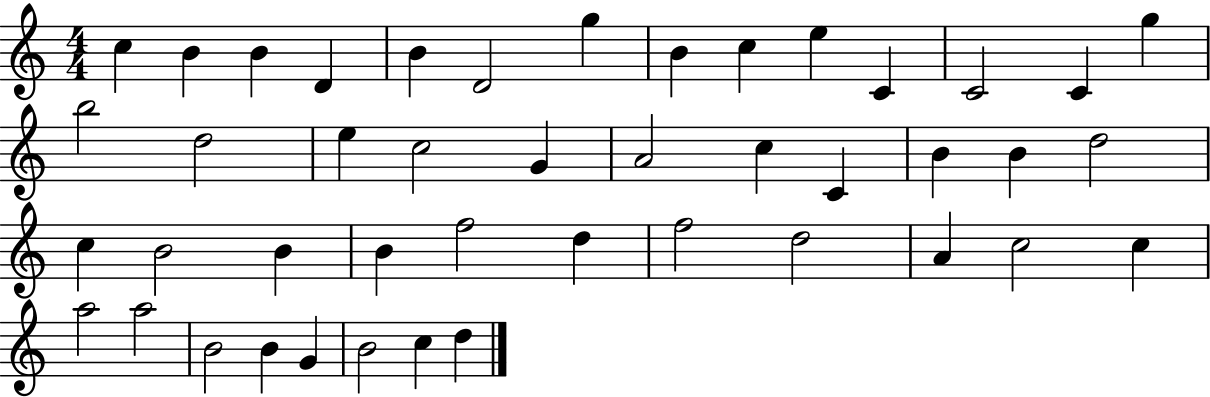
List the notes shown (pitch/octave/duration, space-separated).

C5/q B4/q B4/q D4/q B4/q D4/h G5/q B4/q C5/q E5/q C4/q C4/h C4/q G5/q B5/h D5/h E5/q C5/h G4/q A4/h C5/q C4/q B4/q B4/q D5/h C5/q B4/h B4/q B4/q F5/h D5/q F5/h D5/h A4/q C5/h C5/q A5/h A5/h B4/h B4/q G4/q B4/h C5/q D5/q